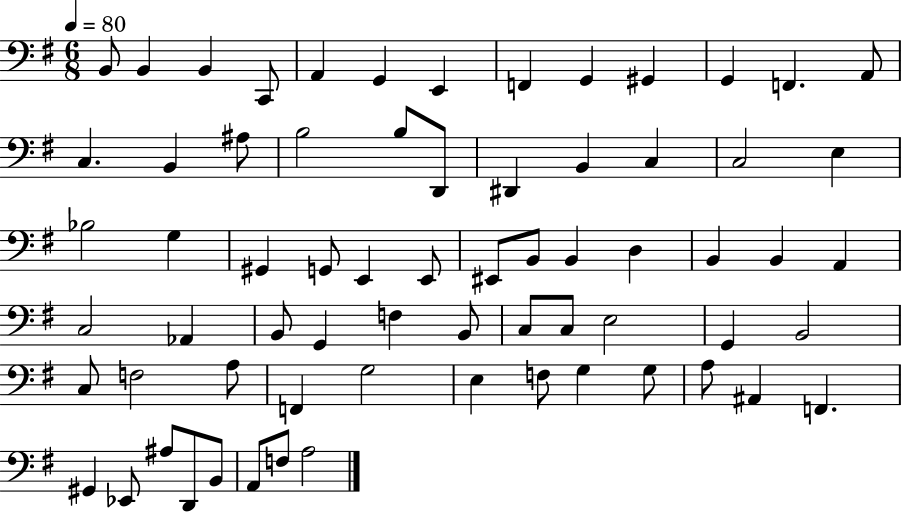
B2/e B2/q B2/q C2/e A2/q G2/q E2/q F2/q G2/q G#2/q G2/q F2/q. A2/e C3/q. B2/q A#3/e B3/h B3/e D2/e D#2/q B2/q C3/q C3/h E3/q Bb3/h G3/q G#2/q G2/e E2/q E2/e E#2/e B2/e B2/q D3/q B2/q B2/q A2/q C3/h Ab2/q B2/e G2/q F3/q B2/e C3/e C3/e E3/h G2/q B2/h C3/e F3/h A3/e F2/q G3/h E3/q F3/e G3/q G3/e A3/e A#2/q F2/q. G#2/q Eb2/e A#3/e D2/e B2/e A2/e F3/e A3/h